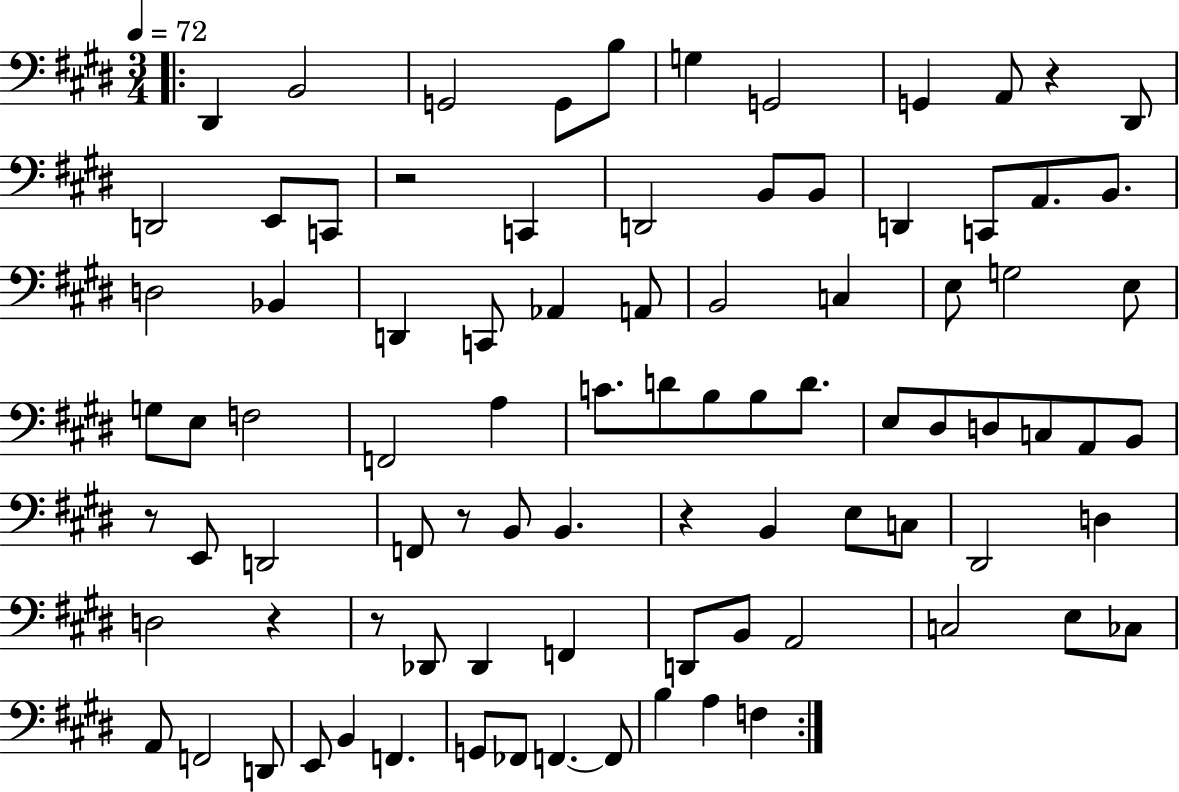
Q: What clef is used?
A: bass